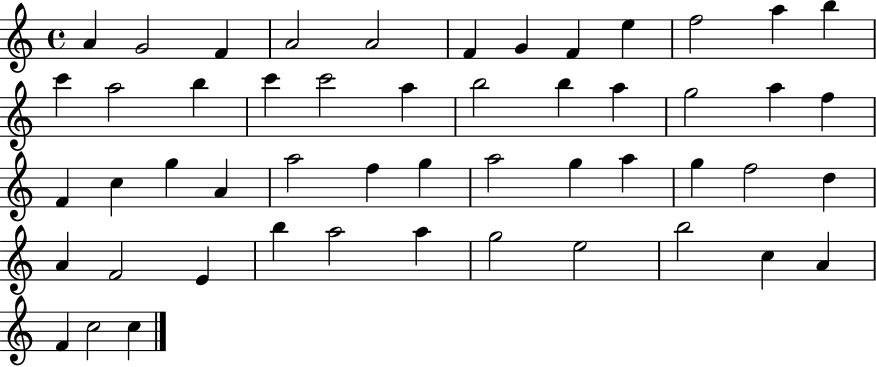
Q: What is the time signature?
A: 4/4